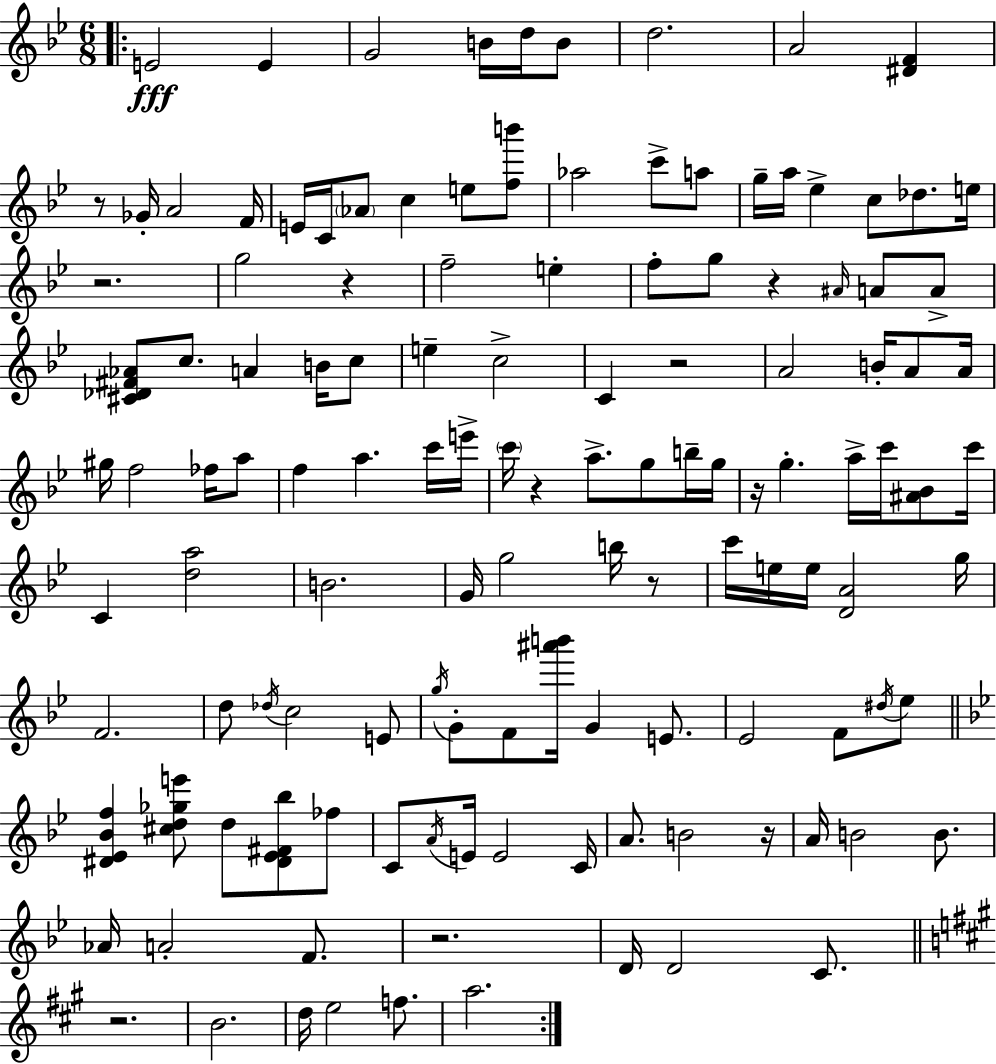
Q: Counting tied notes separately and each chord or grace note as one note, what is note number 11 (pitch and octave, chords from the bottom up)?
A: A4